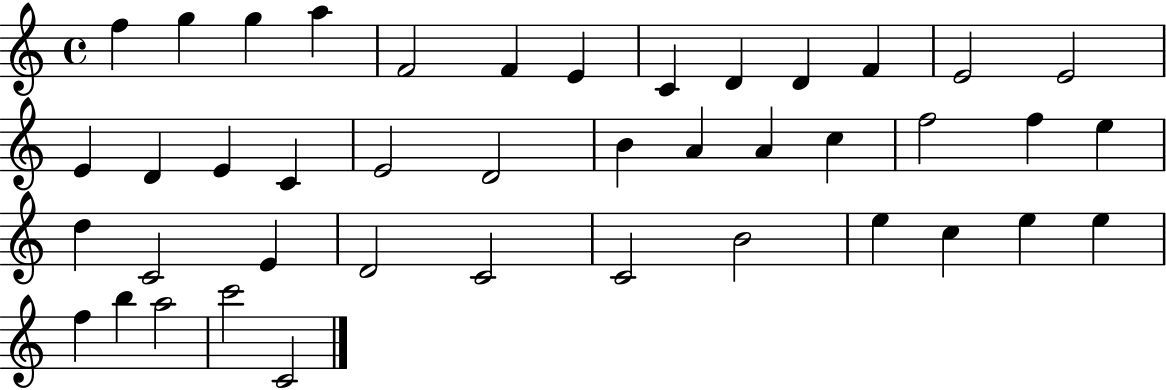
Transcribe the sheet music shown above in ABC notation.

X:1
T:
M:C
L:1/8
K:C
f2 g2 g2 a2 | F4 F2 E2 | C2 D2 D2 F2 | E4 E4 |
E2 D2 E2 C2 | E4 D4 | B2 A2 A2 c2 | f4 f2 e2 |
d2 C4 E2 | D4 C4 | C4 B4 | e2 c2 e2 e2 |
f2 b2 a4 | c'4 C4 |]